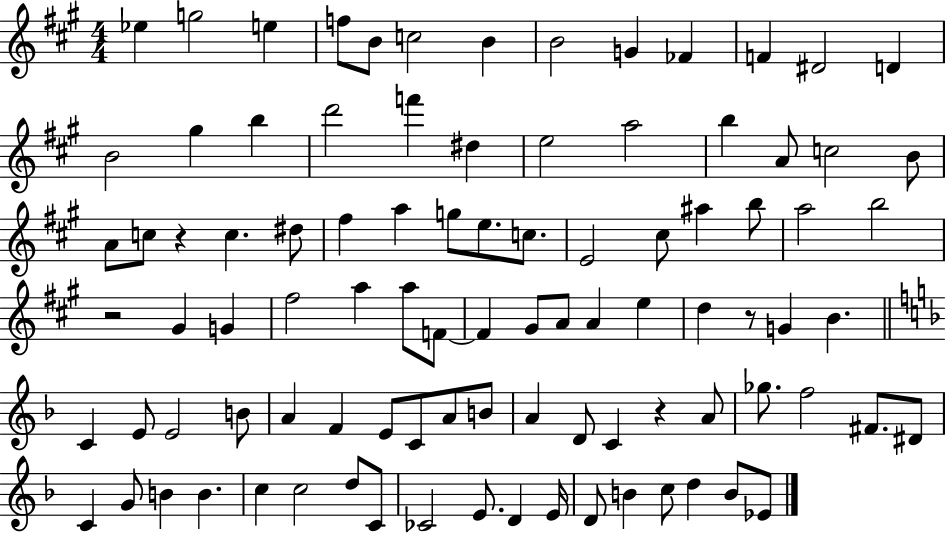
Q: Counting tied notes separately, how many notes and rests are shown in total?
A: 94